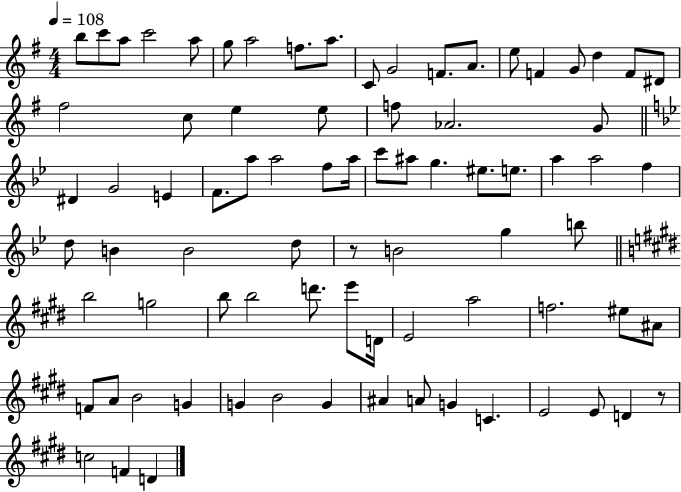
B5/e C6/e A5/e C6/h A5/e G5/e A5/h F5/e. A5/e. C4/e G4/h F4/e. A4/e. E5/e F4/q G4/e D5/q F4/e D#4/e F#5/h C5/e E5/q E5/e F5/e Ab4/h. G4/e D#4/q G4/h E4/q F4/e. A5/e A5/h F5/e A5/s C6/e A#5/e G5/q. E#5/e. E5/e. A5/q A5/h F5/q D5/e B4/q B4/h D5/e R/e B4/h G5/q B5/e B5/h G5/h B5/e B5/h D6/e. E6/e D4/s E4/h A5/h F5/h. E#5/e A#4/e F4/e A4/e B4/h G4/q G4/q B4/h G4/q A#4/q A4/e G4/q C4/q. E4/h E4/e D4/q R/e C5/h F4/q D4/q